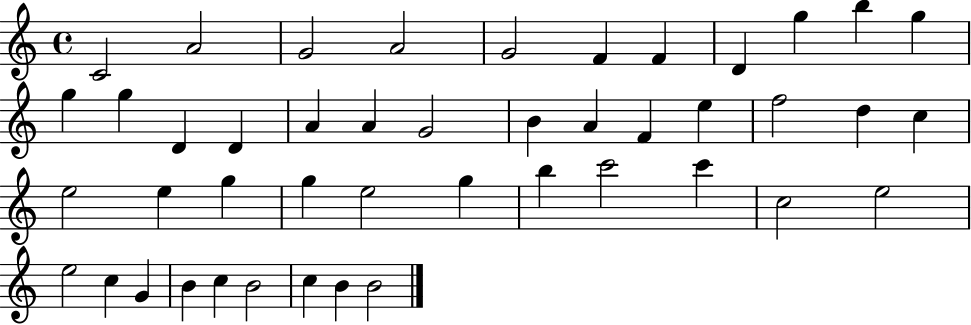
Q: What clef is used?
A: treble